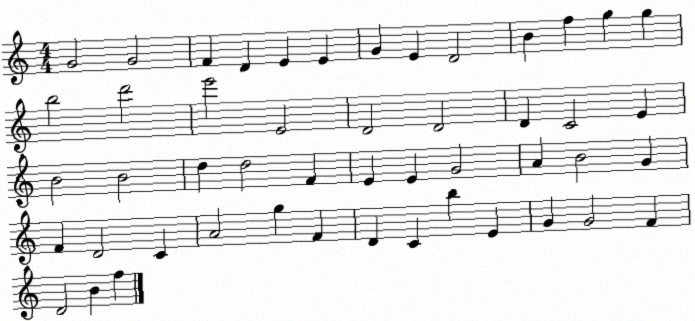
X:1
T:
M:4/4
L:1/8
K:C
G4 G4 | F2 D2 E2 E2 | G2 E2 D4 | B2 f2 g2 g2 |
b4 d'4 | e'4 E4 | D4 D4 | D2 C4 E2 |
B4 B4 | d2 d4 F2 | E2 E2 G4 | A2 B4 G2 |
F2 D4 C2 | A4 g2 F2 | D2 C2 b2 E2 | G2 G4 F2 |
D4 B2 f2 |]